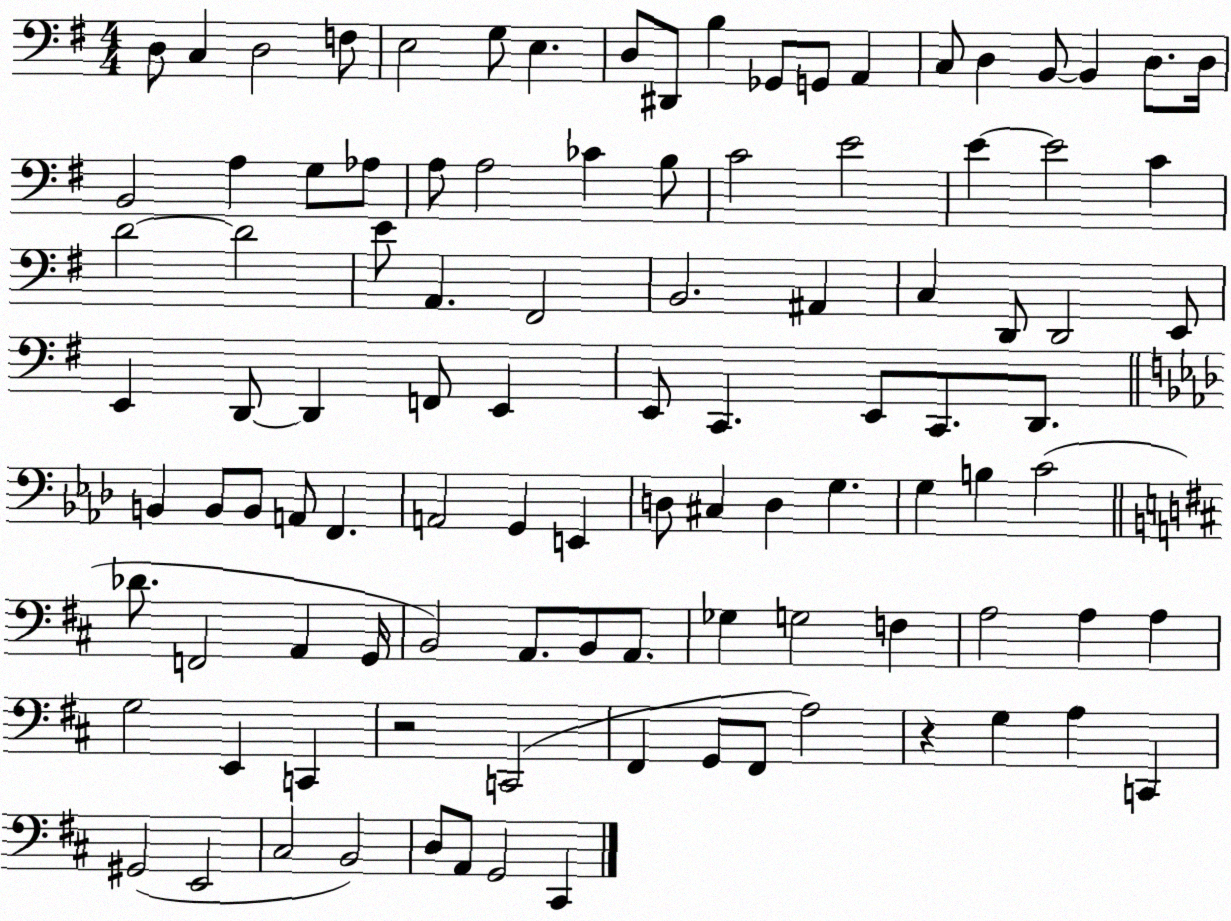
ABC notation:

X:1
T:
M:4/4
L:1/8
K:G clef=bass
D, C,2 D,4 =F, | E,4 G, E,3 | D, ^D,, B,2 _G,, =G,, A,,2 | C, D,2 B,,- B,,2 D,3/2 D,/2 |
B,,4 A,2 G, _A, | A, A,4 _C2 B, | C4 E4 | E2- E4 C2 |
D4- D4 | E A,,3 F,,4 | B,,6 ^A,,2 | C,2 D,, D,,4 E,, |
E,,2 D,,- D,,2 =F,, E,,2 | E,, C,,3 E,, C,,3/2 D,,3/2 ||
K:Ab clef=bass
=B,,2 =B,, =B,, =A,, F,,3 | =A,,4 G,,2 =E,,2 | =D, ^C,2 =D,2 G,3 | G,2 =B,2 (C4 ||
K:Bm clef=bass
_D3/2 =F,,4 A,,2 G,,/2 | B,,4) A,,3/2 B,, A,,3/2 | _G,2 =G,4 =F,2 | A,4 A,2 A,2 |
G,4 E,,2 =C,,2 | z4 (=C,,4 | F,,2 G,, F,, A,4) | z2 G,2 A,2 =C,,2 |
(^G,,4 E,,4 | C,4 B,,4) | D, A,, G,,4 C,,2 |]